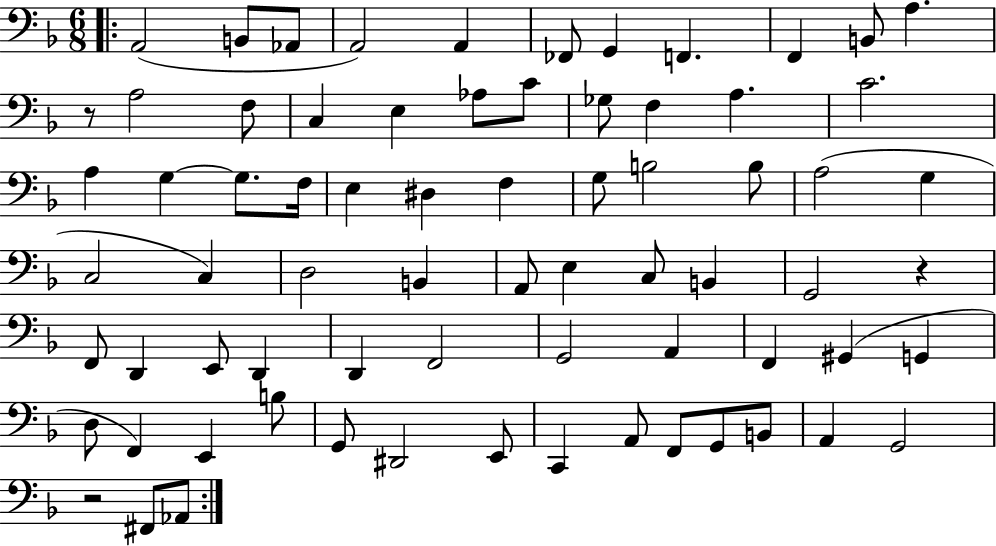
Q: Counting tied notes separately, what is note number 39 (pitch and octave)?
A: E3